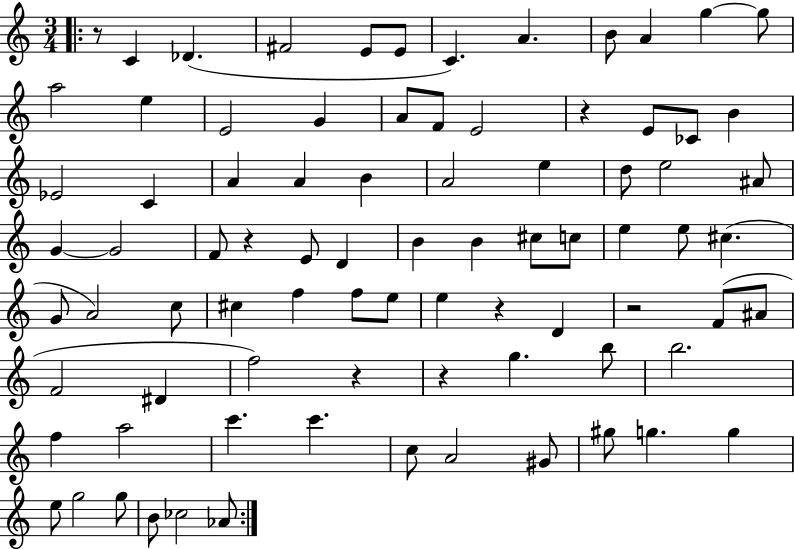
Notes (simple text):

R/e C4/q Db4/q. F#4/h E4/e E4/e C4/q. A4/q. B4/e A4/q G5/q G5/e A5/h E5/q E4/h G4/q A4/e F4/e E4/h R/q E4/e Cb4/e B4/q Eb4/h C4/q A4/q A4/q B4/q A4/h E5/q D5/e E5/h A#4/e G4/q G4/h F4/e R/q E4/e D4/q B4/q B4/q C#5/e C5/e E5/q E5/e C#5/q. G4/e A4/h C5/e C#5/q F5/q F5/e E5/e E5/q R/q D4/q R/h F4/e A#4/e F4/h D#4/q F5/h R/q R/q G5/q. B5/e B5/h. F5/q A5/h C6/q. C6/q. C5/e A4/h G#4/e G#5/e G5/q. G5/q E5/e G5/h G5/e B4/e Cb5/h Ab4/e